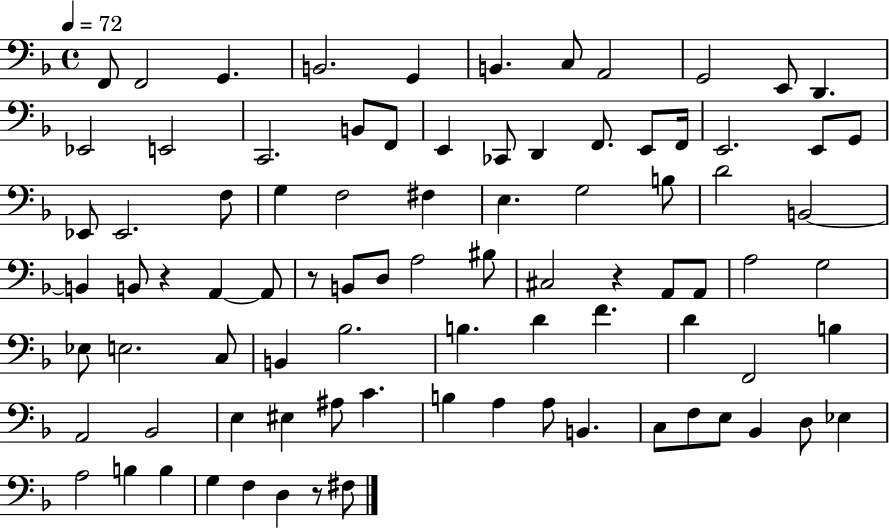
{
  \clef bass
  \time 4/4
  \defaultTimeSignature
  \key f \major
  \tempo 4 = 72
  f,8 f,2 g,4. | b,2. g,4 | b,4. c8 a,2 | g,2 e,8 d,4. | \break ees,2 e,2 | c,2. b,8 f,8 | e,4 ces,8 d,4 f,8. e,8 f,16 | e,2. e,8 g,8 | \break ees,8 ees,2. f8 | g4 f2 fis4 | e4. g2 b8 | d'2 b,2~ | \break b,4 b,8 r4 a,4~ a,8 | r8 b,8 d8 a2 bis8 | cis2 r4 a,8 a,8 | a2 g2 | \break ees8 e2. c8 | b,4 bes2. | b4. d'4 f'4. | d'4 f,2 b4 | \break a,2 bes,2 | e4 eis4 ais8 c'4. | b4 a4 a8 b,4. | c8 f8 e8 bes,4 d8 ees4 | \break a2 b4 b4 | g4 f4 d4 r8 fis8 | \bar "|."
}